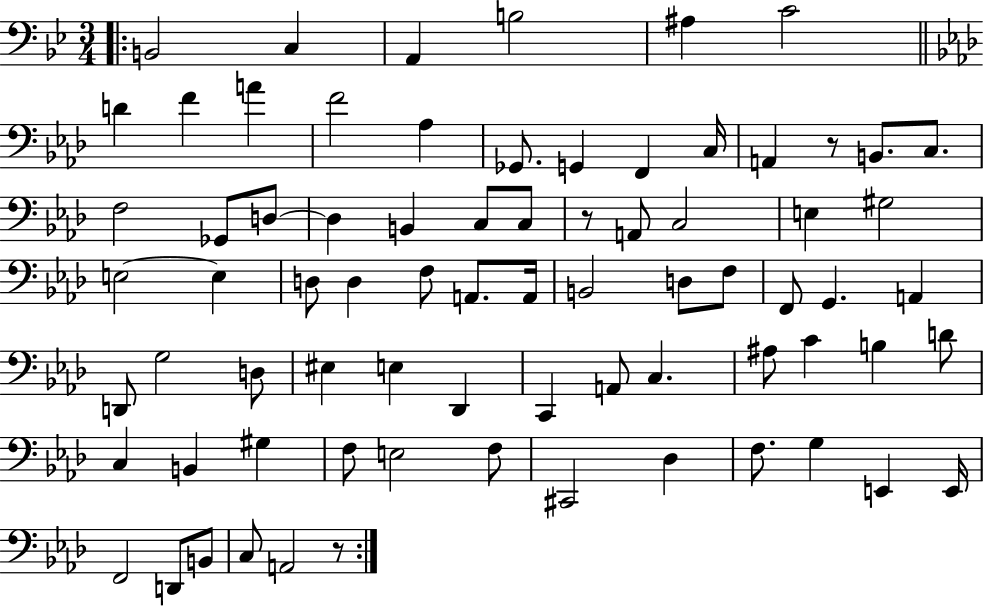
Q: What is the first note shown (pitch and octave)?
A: B2